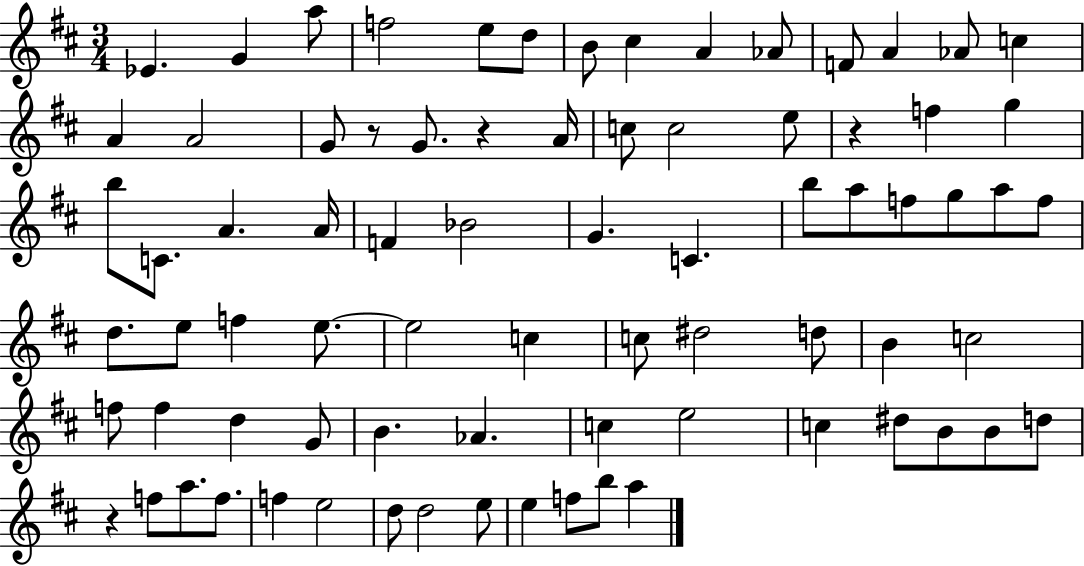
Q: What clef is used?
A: treble